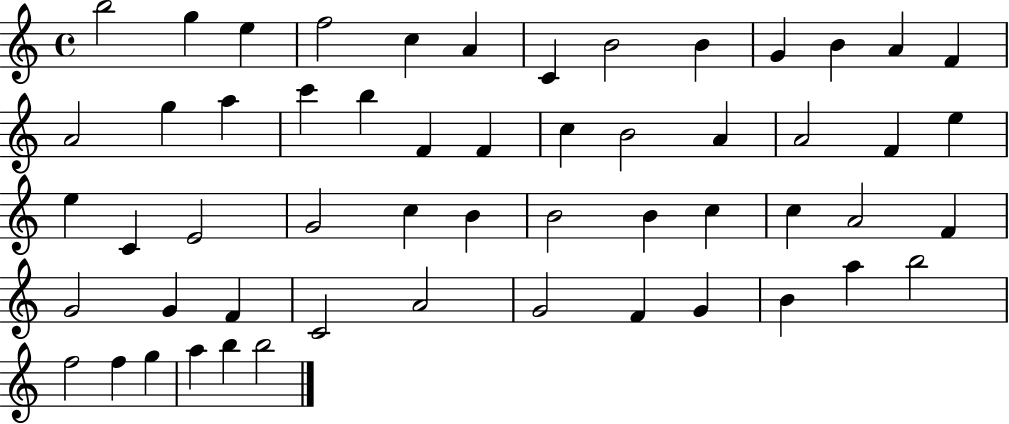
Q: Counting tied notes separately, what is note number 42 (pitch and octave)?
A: C4